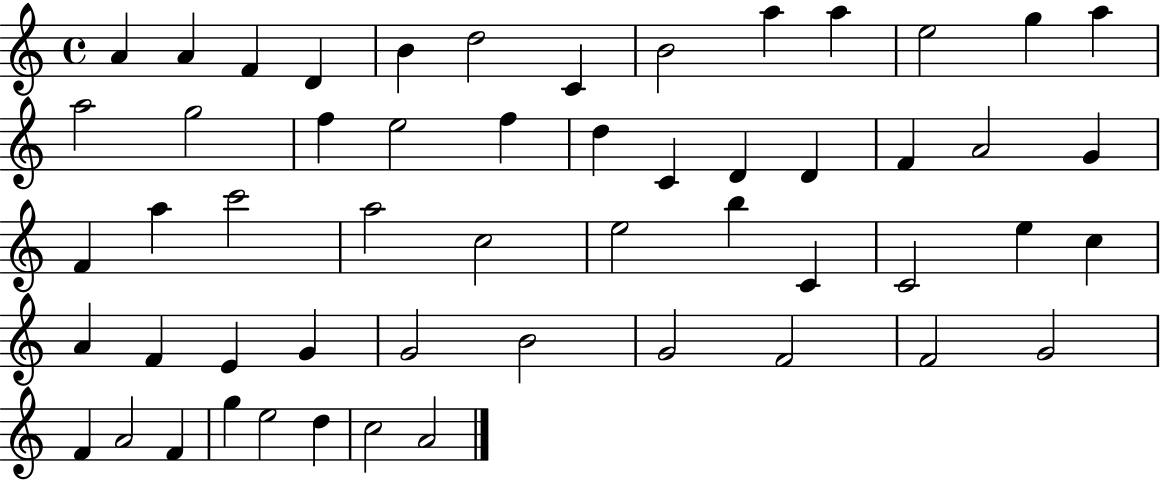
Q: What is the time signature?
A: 4/4